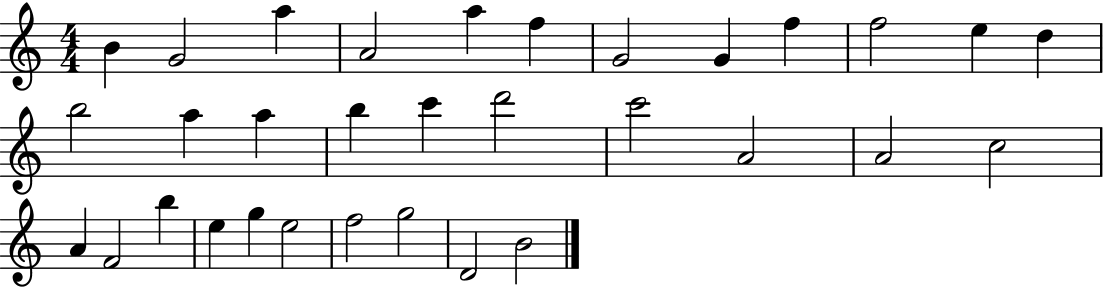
X:1
T:
M:4/4
L:1/8
K:C
B2 G4 a2 | A4 a2 f2 | G4 G2 f2 | f4 e2 d2 |
b4 a2 a2 | b2 c'2 d'4 | c'4 A4 | A4 c4 |
A2 F4 b2 | e2 g2 e4 | f4 g4 | D4 B4 |]